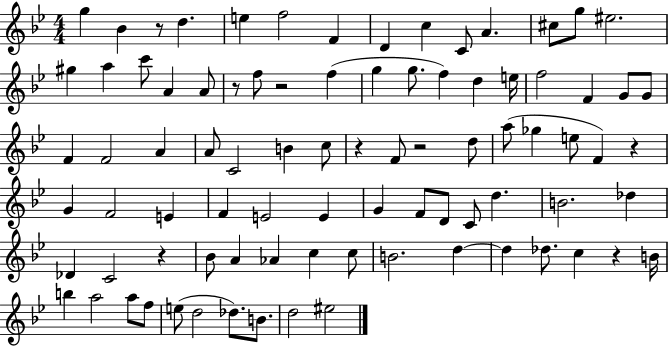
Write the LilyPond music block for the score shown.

{
  \clef treble
  \numericTimeSignature
  \time 4/4
  \key bes \major
  g''4 bes'4 r8 d''4. | e''4 f''2 f'4 | d'4 c''4 c'8 a'4. | cis''8 g''8 eis''2. | \break gis''4 a''4 c'''8 a'4 a'8 | r8 f''8 r2 f''4( | g''4 g''8. f''4) d''4 e''16 | f''2 f'4 g'8 g'8 | \break f'4 f'2 a'4 | a'8 c'2 b'4 c''8 | r4 f'8 r2 d''8 | a''8( ges''4 e''8 f'4) r4 | \break g'4 f'2 e'4 | f'4 e'2 e'4 | g'4 f'8 d'8 c'8 d''4. | b'2. des''4 | \break des'4 c'2 r4 | bes'8 a'4 aes'4 c''4 c''8 | b'2. d''4~ | d''4 des''8. c''4 r4 b'16 | \break b''4 a''2 a''8 f''8 | e''8( d''2 des''8.) b'8. | d''2 eis''2 | \bar "|."
}